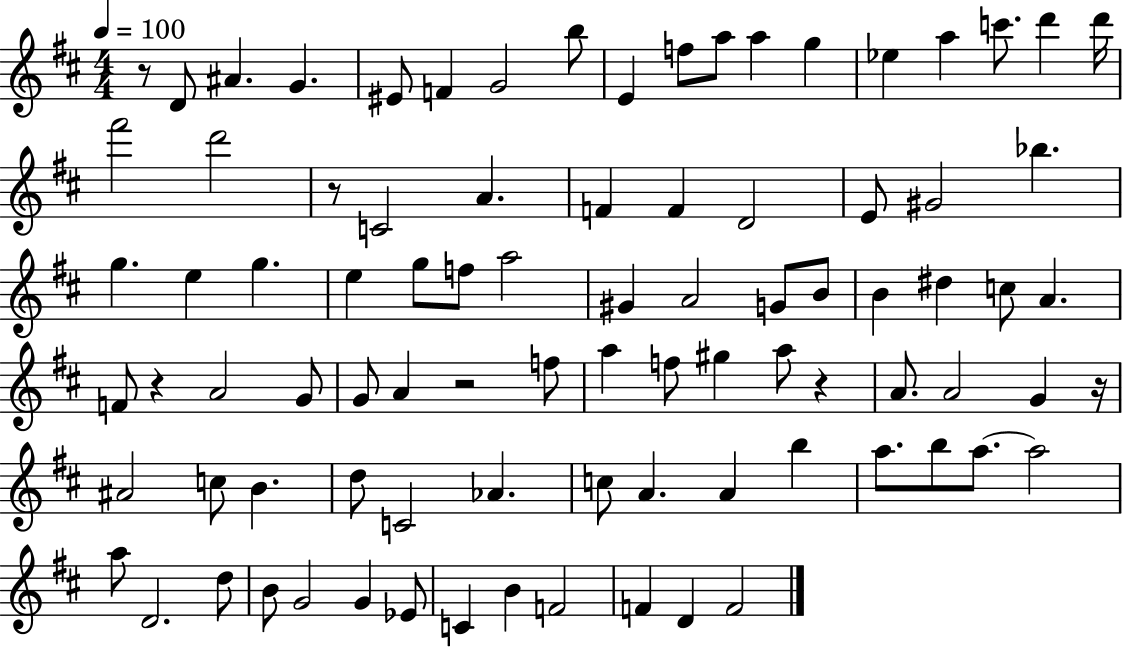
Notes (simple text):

R/e D4/e A#4/q. G4/q. E#4/e F4/q G4/h B5/e E4/q F5/e A5/e A5/q G5/q Eb5/q A5/q C6/e. D6/q D6/s F#6/h D6/h R/e C4/h A4/q. F4/q F4/q D4/h E4/e G#4/h Bb5/q. G5/q. E5/q G5/q. E5/q G5/e F5/e A5/h G#4/q A4/h G4/e B4/e B4/q D#5/q C5/e A4/q. F4/e R/q A4/h G4/e G4/e A4/q R/h F5/e A5/q F5/e G#5/q A5/e R/q A4/e. A4/h G4/q R/s A#4/h C5/e B4/q. D5/e C4/h Ab4/q. C5/e A4/q. A4/q B5/q A5/e. B5/e A5/e. A5/h A5/e D4/h. D5/e B4/e G4/h G4/q Eb4/e C4/q B4/q F4/h F4/q D4/q F4/h